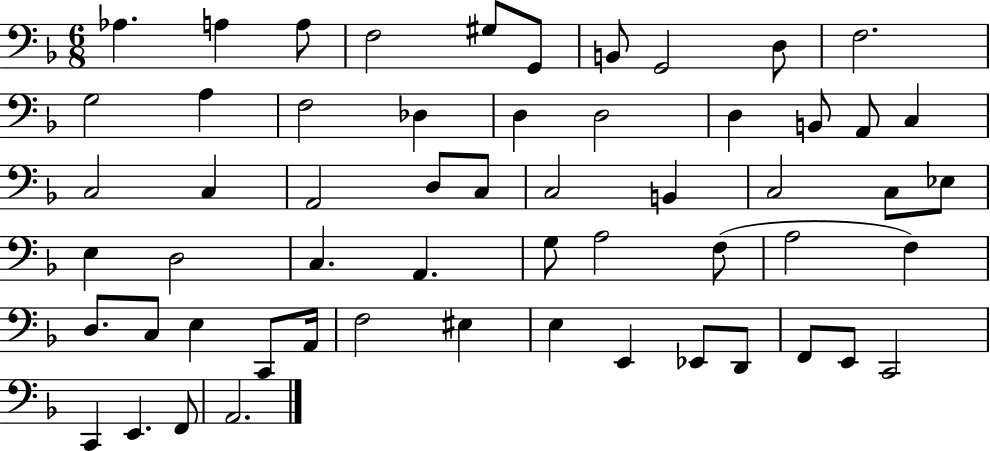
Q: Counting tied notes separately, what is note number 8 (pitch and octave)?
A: G2